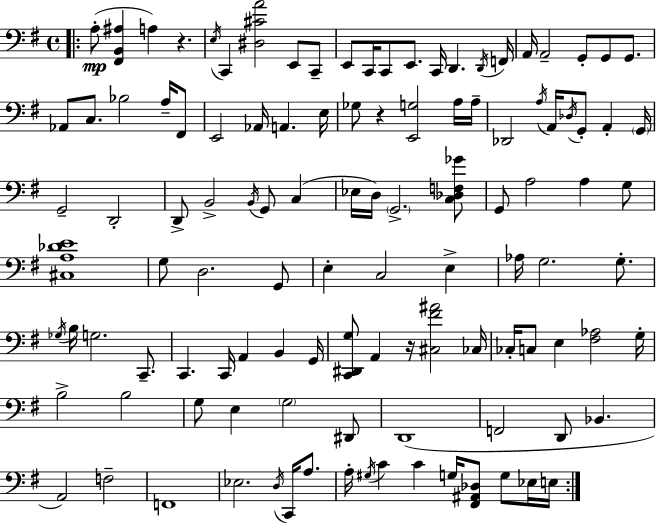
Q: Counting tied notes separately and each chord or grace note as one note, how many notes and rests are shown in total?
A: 113